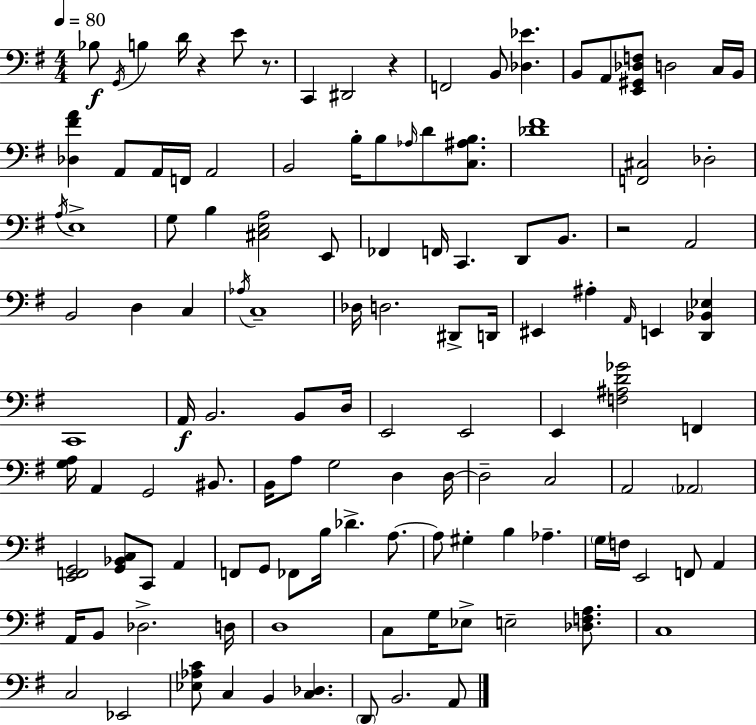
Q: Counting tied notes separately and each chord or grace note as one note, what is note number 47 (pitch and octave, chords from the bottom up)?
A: C3